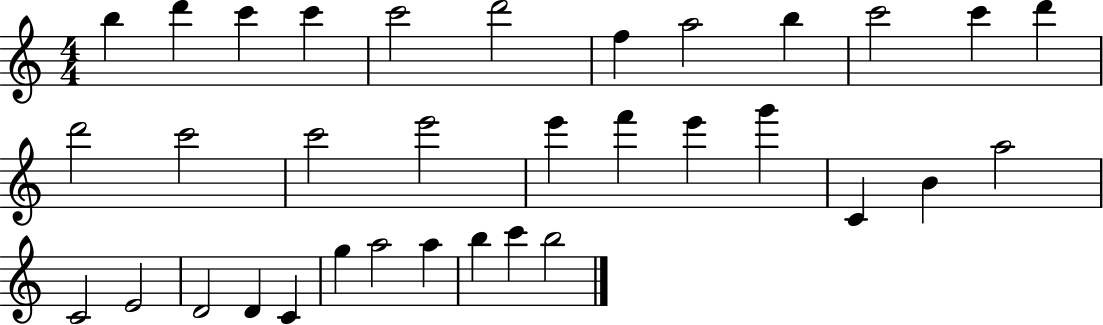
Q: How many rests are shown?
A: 0